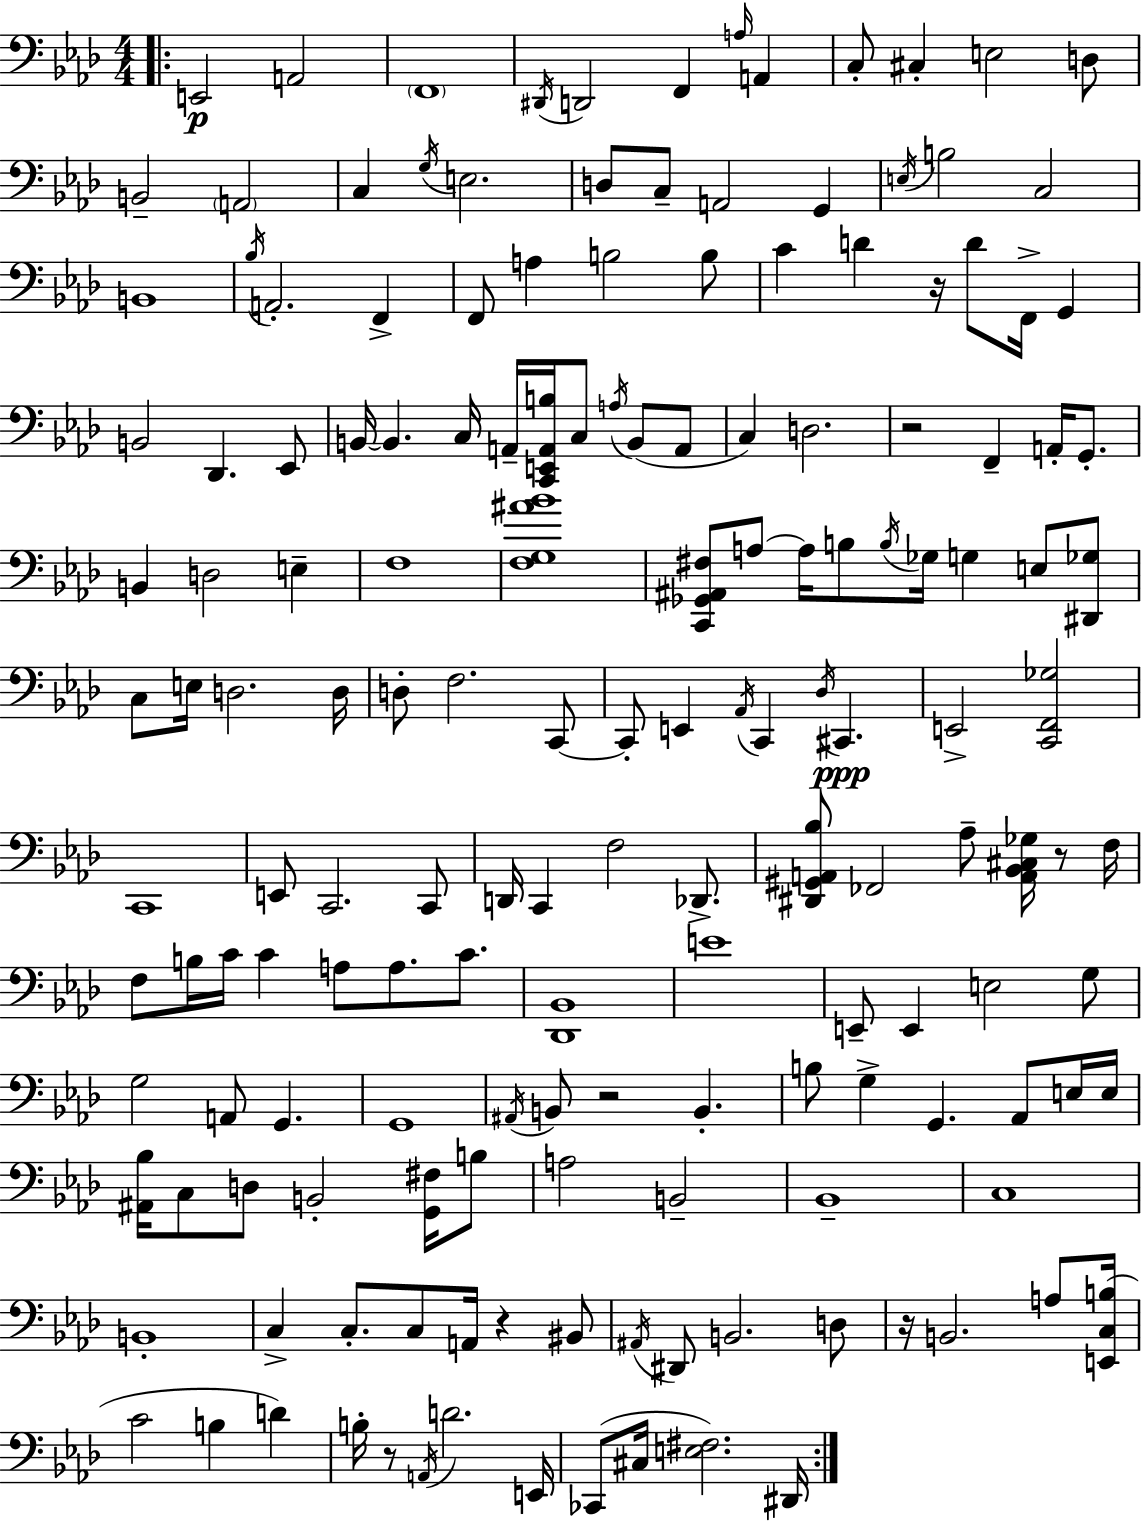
E2/h A2/h F2/w {D#2/s} D2/h F2/q {A3/s} A2/q C3/e C#3/q E3/h D3/e B2/h A2/h C3/q {G3/s} E3/h. D3/e C3/e A2/h G2/q {E3/s} B3/h C3/h B2/w {Bb3/s} A2/h. F2/q F2/e A3/q B3/h B3/e C4/q D4/q R/s D4/e F2/s G2/q B2/h Db2/q. Eb2/e B2/s B2/q. C3/s A2/s [C2,E2,A2,B3]/s C3/e {A3/s} B2/e A2/e C3/q D3/h. R/h F2/q A2/s G2/e. B2/q D3/h E3/q F3/w [F3,G3,A#4,Bb4]/w [C2,Gb2,A#2,F#3]/e A3/e A3/s B3/e {B3/s} Gb3/s G3/q E3/e [D#2,Gb3]/e C3/e E3/s D3/h. D3/s D3/e F3/h. C2/e C2/e E2/q {Ab2/s} C2/q {Db3/s} C#2/q. E2/h [C2,F2,Gb3]/h C2/w E2/e C2/h. C2/e D2/s C2/q F3/h Db2/e. [D#2,G#2,A2,Bb3]/e Fb2/h Ab3/e [A2,Bb2,C#3,Gb3]/s R/e F3/s F3/e B3/s C4/s C4/q A3/e A3/e. C4/e. [Db2,Bb2]/w E4/w E2/e E2/q E3/h G3/e G3/h A2/e G2/q. G2/w {A#2/s} B2/e R/h B2/q. B3/e G3/q G2/q. Ab2/e E3/s E3/s [A#2,Bb3]/s C3/e D3/e B2/h [G2,F#3]/s B3/e A3/h B2/h Bb2/w C3/w B2/w C3/q C3/e. C3/e A2/s R/q B#2/e {A#2/s} D#2/e B2/h. D3/e R/s B2/h. A3/e [E2,C3,B3]/s C4/h B3/q D4/q B3/s R/e {A2/s} D4/h. E2/s Cb2/e C#3/s [E3,F#3]/h. D#2/s